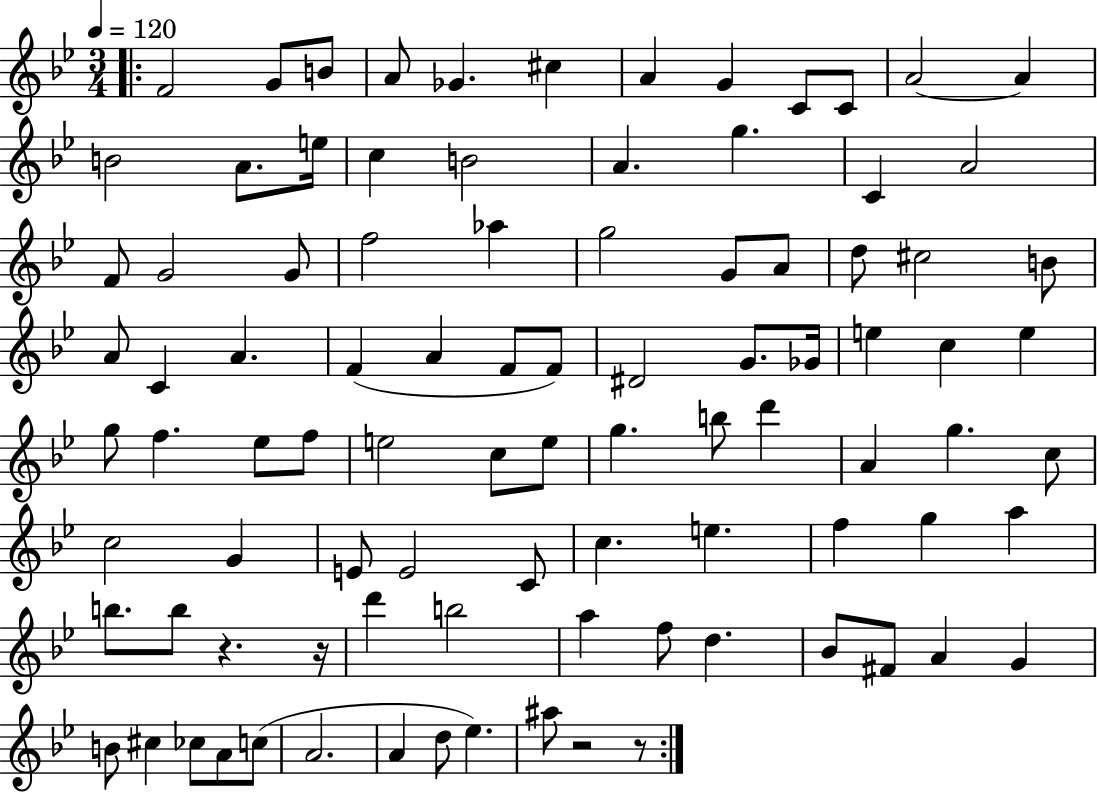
X:1
T:
M:3/4
L:1/8
Q:1/4=120
K:Bb
|: F4 G =B | A _G3 ^c2 | A2 G2 C C | A4- A2 |
=B4 A3/2 =e/2 | c2 =B4 | A3 g3 | C2 A4 |
F G4 G | f4 _a2 | g4 G A | d ^c4 =B |
A C2 A3 | (F2 A2 F F) | ^D4 G3/2 _G/2 | =e2 c2 =e2 |
g f3 e f | =e4 c =e | g3 =b d'2 | A2 g3 c |
c4 G2 | =E =E4 C | c3 =e3 | f2 g2 a2 |
=b3/2 =b z3 z/2 | d'2 =b4 | a2 f d3 | B ^F A2 G2 |
=B ^c2 _c A (=c | A6 | A2 d e3) | ^a z4 z :|